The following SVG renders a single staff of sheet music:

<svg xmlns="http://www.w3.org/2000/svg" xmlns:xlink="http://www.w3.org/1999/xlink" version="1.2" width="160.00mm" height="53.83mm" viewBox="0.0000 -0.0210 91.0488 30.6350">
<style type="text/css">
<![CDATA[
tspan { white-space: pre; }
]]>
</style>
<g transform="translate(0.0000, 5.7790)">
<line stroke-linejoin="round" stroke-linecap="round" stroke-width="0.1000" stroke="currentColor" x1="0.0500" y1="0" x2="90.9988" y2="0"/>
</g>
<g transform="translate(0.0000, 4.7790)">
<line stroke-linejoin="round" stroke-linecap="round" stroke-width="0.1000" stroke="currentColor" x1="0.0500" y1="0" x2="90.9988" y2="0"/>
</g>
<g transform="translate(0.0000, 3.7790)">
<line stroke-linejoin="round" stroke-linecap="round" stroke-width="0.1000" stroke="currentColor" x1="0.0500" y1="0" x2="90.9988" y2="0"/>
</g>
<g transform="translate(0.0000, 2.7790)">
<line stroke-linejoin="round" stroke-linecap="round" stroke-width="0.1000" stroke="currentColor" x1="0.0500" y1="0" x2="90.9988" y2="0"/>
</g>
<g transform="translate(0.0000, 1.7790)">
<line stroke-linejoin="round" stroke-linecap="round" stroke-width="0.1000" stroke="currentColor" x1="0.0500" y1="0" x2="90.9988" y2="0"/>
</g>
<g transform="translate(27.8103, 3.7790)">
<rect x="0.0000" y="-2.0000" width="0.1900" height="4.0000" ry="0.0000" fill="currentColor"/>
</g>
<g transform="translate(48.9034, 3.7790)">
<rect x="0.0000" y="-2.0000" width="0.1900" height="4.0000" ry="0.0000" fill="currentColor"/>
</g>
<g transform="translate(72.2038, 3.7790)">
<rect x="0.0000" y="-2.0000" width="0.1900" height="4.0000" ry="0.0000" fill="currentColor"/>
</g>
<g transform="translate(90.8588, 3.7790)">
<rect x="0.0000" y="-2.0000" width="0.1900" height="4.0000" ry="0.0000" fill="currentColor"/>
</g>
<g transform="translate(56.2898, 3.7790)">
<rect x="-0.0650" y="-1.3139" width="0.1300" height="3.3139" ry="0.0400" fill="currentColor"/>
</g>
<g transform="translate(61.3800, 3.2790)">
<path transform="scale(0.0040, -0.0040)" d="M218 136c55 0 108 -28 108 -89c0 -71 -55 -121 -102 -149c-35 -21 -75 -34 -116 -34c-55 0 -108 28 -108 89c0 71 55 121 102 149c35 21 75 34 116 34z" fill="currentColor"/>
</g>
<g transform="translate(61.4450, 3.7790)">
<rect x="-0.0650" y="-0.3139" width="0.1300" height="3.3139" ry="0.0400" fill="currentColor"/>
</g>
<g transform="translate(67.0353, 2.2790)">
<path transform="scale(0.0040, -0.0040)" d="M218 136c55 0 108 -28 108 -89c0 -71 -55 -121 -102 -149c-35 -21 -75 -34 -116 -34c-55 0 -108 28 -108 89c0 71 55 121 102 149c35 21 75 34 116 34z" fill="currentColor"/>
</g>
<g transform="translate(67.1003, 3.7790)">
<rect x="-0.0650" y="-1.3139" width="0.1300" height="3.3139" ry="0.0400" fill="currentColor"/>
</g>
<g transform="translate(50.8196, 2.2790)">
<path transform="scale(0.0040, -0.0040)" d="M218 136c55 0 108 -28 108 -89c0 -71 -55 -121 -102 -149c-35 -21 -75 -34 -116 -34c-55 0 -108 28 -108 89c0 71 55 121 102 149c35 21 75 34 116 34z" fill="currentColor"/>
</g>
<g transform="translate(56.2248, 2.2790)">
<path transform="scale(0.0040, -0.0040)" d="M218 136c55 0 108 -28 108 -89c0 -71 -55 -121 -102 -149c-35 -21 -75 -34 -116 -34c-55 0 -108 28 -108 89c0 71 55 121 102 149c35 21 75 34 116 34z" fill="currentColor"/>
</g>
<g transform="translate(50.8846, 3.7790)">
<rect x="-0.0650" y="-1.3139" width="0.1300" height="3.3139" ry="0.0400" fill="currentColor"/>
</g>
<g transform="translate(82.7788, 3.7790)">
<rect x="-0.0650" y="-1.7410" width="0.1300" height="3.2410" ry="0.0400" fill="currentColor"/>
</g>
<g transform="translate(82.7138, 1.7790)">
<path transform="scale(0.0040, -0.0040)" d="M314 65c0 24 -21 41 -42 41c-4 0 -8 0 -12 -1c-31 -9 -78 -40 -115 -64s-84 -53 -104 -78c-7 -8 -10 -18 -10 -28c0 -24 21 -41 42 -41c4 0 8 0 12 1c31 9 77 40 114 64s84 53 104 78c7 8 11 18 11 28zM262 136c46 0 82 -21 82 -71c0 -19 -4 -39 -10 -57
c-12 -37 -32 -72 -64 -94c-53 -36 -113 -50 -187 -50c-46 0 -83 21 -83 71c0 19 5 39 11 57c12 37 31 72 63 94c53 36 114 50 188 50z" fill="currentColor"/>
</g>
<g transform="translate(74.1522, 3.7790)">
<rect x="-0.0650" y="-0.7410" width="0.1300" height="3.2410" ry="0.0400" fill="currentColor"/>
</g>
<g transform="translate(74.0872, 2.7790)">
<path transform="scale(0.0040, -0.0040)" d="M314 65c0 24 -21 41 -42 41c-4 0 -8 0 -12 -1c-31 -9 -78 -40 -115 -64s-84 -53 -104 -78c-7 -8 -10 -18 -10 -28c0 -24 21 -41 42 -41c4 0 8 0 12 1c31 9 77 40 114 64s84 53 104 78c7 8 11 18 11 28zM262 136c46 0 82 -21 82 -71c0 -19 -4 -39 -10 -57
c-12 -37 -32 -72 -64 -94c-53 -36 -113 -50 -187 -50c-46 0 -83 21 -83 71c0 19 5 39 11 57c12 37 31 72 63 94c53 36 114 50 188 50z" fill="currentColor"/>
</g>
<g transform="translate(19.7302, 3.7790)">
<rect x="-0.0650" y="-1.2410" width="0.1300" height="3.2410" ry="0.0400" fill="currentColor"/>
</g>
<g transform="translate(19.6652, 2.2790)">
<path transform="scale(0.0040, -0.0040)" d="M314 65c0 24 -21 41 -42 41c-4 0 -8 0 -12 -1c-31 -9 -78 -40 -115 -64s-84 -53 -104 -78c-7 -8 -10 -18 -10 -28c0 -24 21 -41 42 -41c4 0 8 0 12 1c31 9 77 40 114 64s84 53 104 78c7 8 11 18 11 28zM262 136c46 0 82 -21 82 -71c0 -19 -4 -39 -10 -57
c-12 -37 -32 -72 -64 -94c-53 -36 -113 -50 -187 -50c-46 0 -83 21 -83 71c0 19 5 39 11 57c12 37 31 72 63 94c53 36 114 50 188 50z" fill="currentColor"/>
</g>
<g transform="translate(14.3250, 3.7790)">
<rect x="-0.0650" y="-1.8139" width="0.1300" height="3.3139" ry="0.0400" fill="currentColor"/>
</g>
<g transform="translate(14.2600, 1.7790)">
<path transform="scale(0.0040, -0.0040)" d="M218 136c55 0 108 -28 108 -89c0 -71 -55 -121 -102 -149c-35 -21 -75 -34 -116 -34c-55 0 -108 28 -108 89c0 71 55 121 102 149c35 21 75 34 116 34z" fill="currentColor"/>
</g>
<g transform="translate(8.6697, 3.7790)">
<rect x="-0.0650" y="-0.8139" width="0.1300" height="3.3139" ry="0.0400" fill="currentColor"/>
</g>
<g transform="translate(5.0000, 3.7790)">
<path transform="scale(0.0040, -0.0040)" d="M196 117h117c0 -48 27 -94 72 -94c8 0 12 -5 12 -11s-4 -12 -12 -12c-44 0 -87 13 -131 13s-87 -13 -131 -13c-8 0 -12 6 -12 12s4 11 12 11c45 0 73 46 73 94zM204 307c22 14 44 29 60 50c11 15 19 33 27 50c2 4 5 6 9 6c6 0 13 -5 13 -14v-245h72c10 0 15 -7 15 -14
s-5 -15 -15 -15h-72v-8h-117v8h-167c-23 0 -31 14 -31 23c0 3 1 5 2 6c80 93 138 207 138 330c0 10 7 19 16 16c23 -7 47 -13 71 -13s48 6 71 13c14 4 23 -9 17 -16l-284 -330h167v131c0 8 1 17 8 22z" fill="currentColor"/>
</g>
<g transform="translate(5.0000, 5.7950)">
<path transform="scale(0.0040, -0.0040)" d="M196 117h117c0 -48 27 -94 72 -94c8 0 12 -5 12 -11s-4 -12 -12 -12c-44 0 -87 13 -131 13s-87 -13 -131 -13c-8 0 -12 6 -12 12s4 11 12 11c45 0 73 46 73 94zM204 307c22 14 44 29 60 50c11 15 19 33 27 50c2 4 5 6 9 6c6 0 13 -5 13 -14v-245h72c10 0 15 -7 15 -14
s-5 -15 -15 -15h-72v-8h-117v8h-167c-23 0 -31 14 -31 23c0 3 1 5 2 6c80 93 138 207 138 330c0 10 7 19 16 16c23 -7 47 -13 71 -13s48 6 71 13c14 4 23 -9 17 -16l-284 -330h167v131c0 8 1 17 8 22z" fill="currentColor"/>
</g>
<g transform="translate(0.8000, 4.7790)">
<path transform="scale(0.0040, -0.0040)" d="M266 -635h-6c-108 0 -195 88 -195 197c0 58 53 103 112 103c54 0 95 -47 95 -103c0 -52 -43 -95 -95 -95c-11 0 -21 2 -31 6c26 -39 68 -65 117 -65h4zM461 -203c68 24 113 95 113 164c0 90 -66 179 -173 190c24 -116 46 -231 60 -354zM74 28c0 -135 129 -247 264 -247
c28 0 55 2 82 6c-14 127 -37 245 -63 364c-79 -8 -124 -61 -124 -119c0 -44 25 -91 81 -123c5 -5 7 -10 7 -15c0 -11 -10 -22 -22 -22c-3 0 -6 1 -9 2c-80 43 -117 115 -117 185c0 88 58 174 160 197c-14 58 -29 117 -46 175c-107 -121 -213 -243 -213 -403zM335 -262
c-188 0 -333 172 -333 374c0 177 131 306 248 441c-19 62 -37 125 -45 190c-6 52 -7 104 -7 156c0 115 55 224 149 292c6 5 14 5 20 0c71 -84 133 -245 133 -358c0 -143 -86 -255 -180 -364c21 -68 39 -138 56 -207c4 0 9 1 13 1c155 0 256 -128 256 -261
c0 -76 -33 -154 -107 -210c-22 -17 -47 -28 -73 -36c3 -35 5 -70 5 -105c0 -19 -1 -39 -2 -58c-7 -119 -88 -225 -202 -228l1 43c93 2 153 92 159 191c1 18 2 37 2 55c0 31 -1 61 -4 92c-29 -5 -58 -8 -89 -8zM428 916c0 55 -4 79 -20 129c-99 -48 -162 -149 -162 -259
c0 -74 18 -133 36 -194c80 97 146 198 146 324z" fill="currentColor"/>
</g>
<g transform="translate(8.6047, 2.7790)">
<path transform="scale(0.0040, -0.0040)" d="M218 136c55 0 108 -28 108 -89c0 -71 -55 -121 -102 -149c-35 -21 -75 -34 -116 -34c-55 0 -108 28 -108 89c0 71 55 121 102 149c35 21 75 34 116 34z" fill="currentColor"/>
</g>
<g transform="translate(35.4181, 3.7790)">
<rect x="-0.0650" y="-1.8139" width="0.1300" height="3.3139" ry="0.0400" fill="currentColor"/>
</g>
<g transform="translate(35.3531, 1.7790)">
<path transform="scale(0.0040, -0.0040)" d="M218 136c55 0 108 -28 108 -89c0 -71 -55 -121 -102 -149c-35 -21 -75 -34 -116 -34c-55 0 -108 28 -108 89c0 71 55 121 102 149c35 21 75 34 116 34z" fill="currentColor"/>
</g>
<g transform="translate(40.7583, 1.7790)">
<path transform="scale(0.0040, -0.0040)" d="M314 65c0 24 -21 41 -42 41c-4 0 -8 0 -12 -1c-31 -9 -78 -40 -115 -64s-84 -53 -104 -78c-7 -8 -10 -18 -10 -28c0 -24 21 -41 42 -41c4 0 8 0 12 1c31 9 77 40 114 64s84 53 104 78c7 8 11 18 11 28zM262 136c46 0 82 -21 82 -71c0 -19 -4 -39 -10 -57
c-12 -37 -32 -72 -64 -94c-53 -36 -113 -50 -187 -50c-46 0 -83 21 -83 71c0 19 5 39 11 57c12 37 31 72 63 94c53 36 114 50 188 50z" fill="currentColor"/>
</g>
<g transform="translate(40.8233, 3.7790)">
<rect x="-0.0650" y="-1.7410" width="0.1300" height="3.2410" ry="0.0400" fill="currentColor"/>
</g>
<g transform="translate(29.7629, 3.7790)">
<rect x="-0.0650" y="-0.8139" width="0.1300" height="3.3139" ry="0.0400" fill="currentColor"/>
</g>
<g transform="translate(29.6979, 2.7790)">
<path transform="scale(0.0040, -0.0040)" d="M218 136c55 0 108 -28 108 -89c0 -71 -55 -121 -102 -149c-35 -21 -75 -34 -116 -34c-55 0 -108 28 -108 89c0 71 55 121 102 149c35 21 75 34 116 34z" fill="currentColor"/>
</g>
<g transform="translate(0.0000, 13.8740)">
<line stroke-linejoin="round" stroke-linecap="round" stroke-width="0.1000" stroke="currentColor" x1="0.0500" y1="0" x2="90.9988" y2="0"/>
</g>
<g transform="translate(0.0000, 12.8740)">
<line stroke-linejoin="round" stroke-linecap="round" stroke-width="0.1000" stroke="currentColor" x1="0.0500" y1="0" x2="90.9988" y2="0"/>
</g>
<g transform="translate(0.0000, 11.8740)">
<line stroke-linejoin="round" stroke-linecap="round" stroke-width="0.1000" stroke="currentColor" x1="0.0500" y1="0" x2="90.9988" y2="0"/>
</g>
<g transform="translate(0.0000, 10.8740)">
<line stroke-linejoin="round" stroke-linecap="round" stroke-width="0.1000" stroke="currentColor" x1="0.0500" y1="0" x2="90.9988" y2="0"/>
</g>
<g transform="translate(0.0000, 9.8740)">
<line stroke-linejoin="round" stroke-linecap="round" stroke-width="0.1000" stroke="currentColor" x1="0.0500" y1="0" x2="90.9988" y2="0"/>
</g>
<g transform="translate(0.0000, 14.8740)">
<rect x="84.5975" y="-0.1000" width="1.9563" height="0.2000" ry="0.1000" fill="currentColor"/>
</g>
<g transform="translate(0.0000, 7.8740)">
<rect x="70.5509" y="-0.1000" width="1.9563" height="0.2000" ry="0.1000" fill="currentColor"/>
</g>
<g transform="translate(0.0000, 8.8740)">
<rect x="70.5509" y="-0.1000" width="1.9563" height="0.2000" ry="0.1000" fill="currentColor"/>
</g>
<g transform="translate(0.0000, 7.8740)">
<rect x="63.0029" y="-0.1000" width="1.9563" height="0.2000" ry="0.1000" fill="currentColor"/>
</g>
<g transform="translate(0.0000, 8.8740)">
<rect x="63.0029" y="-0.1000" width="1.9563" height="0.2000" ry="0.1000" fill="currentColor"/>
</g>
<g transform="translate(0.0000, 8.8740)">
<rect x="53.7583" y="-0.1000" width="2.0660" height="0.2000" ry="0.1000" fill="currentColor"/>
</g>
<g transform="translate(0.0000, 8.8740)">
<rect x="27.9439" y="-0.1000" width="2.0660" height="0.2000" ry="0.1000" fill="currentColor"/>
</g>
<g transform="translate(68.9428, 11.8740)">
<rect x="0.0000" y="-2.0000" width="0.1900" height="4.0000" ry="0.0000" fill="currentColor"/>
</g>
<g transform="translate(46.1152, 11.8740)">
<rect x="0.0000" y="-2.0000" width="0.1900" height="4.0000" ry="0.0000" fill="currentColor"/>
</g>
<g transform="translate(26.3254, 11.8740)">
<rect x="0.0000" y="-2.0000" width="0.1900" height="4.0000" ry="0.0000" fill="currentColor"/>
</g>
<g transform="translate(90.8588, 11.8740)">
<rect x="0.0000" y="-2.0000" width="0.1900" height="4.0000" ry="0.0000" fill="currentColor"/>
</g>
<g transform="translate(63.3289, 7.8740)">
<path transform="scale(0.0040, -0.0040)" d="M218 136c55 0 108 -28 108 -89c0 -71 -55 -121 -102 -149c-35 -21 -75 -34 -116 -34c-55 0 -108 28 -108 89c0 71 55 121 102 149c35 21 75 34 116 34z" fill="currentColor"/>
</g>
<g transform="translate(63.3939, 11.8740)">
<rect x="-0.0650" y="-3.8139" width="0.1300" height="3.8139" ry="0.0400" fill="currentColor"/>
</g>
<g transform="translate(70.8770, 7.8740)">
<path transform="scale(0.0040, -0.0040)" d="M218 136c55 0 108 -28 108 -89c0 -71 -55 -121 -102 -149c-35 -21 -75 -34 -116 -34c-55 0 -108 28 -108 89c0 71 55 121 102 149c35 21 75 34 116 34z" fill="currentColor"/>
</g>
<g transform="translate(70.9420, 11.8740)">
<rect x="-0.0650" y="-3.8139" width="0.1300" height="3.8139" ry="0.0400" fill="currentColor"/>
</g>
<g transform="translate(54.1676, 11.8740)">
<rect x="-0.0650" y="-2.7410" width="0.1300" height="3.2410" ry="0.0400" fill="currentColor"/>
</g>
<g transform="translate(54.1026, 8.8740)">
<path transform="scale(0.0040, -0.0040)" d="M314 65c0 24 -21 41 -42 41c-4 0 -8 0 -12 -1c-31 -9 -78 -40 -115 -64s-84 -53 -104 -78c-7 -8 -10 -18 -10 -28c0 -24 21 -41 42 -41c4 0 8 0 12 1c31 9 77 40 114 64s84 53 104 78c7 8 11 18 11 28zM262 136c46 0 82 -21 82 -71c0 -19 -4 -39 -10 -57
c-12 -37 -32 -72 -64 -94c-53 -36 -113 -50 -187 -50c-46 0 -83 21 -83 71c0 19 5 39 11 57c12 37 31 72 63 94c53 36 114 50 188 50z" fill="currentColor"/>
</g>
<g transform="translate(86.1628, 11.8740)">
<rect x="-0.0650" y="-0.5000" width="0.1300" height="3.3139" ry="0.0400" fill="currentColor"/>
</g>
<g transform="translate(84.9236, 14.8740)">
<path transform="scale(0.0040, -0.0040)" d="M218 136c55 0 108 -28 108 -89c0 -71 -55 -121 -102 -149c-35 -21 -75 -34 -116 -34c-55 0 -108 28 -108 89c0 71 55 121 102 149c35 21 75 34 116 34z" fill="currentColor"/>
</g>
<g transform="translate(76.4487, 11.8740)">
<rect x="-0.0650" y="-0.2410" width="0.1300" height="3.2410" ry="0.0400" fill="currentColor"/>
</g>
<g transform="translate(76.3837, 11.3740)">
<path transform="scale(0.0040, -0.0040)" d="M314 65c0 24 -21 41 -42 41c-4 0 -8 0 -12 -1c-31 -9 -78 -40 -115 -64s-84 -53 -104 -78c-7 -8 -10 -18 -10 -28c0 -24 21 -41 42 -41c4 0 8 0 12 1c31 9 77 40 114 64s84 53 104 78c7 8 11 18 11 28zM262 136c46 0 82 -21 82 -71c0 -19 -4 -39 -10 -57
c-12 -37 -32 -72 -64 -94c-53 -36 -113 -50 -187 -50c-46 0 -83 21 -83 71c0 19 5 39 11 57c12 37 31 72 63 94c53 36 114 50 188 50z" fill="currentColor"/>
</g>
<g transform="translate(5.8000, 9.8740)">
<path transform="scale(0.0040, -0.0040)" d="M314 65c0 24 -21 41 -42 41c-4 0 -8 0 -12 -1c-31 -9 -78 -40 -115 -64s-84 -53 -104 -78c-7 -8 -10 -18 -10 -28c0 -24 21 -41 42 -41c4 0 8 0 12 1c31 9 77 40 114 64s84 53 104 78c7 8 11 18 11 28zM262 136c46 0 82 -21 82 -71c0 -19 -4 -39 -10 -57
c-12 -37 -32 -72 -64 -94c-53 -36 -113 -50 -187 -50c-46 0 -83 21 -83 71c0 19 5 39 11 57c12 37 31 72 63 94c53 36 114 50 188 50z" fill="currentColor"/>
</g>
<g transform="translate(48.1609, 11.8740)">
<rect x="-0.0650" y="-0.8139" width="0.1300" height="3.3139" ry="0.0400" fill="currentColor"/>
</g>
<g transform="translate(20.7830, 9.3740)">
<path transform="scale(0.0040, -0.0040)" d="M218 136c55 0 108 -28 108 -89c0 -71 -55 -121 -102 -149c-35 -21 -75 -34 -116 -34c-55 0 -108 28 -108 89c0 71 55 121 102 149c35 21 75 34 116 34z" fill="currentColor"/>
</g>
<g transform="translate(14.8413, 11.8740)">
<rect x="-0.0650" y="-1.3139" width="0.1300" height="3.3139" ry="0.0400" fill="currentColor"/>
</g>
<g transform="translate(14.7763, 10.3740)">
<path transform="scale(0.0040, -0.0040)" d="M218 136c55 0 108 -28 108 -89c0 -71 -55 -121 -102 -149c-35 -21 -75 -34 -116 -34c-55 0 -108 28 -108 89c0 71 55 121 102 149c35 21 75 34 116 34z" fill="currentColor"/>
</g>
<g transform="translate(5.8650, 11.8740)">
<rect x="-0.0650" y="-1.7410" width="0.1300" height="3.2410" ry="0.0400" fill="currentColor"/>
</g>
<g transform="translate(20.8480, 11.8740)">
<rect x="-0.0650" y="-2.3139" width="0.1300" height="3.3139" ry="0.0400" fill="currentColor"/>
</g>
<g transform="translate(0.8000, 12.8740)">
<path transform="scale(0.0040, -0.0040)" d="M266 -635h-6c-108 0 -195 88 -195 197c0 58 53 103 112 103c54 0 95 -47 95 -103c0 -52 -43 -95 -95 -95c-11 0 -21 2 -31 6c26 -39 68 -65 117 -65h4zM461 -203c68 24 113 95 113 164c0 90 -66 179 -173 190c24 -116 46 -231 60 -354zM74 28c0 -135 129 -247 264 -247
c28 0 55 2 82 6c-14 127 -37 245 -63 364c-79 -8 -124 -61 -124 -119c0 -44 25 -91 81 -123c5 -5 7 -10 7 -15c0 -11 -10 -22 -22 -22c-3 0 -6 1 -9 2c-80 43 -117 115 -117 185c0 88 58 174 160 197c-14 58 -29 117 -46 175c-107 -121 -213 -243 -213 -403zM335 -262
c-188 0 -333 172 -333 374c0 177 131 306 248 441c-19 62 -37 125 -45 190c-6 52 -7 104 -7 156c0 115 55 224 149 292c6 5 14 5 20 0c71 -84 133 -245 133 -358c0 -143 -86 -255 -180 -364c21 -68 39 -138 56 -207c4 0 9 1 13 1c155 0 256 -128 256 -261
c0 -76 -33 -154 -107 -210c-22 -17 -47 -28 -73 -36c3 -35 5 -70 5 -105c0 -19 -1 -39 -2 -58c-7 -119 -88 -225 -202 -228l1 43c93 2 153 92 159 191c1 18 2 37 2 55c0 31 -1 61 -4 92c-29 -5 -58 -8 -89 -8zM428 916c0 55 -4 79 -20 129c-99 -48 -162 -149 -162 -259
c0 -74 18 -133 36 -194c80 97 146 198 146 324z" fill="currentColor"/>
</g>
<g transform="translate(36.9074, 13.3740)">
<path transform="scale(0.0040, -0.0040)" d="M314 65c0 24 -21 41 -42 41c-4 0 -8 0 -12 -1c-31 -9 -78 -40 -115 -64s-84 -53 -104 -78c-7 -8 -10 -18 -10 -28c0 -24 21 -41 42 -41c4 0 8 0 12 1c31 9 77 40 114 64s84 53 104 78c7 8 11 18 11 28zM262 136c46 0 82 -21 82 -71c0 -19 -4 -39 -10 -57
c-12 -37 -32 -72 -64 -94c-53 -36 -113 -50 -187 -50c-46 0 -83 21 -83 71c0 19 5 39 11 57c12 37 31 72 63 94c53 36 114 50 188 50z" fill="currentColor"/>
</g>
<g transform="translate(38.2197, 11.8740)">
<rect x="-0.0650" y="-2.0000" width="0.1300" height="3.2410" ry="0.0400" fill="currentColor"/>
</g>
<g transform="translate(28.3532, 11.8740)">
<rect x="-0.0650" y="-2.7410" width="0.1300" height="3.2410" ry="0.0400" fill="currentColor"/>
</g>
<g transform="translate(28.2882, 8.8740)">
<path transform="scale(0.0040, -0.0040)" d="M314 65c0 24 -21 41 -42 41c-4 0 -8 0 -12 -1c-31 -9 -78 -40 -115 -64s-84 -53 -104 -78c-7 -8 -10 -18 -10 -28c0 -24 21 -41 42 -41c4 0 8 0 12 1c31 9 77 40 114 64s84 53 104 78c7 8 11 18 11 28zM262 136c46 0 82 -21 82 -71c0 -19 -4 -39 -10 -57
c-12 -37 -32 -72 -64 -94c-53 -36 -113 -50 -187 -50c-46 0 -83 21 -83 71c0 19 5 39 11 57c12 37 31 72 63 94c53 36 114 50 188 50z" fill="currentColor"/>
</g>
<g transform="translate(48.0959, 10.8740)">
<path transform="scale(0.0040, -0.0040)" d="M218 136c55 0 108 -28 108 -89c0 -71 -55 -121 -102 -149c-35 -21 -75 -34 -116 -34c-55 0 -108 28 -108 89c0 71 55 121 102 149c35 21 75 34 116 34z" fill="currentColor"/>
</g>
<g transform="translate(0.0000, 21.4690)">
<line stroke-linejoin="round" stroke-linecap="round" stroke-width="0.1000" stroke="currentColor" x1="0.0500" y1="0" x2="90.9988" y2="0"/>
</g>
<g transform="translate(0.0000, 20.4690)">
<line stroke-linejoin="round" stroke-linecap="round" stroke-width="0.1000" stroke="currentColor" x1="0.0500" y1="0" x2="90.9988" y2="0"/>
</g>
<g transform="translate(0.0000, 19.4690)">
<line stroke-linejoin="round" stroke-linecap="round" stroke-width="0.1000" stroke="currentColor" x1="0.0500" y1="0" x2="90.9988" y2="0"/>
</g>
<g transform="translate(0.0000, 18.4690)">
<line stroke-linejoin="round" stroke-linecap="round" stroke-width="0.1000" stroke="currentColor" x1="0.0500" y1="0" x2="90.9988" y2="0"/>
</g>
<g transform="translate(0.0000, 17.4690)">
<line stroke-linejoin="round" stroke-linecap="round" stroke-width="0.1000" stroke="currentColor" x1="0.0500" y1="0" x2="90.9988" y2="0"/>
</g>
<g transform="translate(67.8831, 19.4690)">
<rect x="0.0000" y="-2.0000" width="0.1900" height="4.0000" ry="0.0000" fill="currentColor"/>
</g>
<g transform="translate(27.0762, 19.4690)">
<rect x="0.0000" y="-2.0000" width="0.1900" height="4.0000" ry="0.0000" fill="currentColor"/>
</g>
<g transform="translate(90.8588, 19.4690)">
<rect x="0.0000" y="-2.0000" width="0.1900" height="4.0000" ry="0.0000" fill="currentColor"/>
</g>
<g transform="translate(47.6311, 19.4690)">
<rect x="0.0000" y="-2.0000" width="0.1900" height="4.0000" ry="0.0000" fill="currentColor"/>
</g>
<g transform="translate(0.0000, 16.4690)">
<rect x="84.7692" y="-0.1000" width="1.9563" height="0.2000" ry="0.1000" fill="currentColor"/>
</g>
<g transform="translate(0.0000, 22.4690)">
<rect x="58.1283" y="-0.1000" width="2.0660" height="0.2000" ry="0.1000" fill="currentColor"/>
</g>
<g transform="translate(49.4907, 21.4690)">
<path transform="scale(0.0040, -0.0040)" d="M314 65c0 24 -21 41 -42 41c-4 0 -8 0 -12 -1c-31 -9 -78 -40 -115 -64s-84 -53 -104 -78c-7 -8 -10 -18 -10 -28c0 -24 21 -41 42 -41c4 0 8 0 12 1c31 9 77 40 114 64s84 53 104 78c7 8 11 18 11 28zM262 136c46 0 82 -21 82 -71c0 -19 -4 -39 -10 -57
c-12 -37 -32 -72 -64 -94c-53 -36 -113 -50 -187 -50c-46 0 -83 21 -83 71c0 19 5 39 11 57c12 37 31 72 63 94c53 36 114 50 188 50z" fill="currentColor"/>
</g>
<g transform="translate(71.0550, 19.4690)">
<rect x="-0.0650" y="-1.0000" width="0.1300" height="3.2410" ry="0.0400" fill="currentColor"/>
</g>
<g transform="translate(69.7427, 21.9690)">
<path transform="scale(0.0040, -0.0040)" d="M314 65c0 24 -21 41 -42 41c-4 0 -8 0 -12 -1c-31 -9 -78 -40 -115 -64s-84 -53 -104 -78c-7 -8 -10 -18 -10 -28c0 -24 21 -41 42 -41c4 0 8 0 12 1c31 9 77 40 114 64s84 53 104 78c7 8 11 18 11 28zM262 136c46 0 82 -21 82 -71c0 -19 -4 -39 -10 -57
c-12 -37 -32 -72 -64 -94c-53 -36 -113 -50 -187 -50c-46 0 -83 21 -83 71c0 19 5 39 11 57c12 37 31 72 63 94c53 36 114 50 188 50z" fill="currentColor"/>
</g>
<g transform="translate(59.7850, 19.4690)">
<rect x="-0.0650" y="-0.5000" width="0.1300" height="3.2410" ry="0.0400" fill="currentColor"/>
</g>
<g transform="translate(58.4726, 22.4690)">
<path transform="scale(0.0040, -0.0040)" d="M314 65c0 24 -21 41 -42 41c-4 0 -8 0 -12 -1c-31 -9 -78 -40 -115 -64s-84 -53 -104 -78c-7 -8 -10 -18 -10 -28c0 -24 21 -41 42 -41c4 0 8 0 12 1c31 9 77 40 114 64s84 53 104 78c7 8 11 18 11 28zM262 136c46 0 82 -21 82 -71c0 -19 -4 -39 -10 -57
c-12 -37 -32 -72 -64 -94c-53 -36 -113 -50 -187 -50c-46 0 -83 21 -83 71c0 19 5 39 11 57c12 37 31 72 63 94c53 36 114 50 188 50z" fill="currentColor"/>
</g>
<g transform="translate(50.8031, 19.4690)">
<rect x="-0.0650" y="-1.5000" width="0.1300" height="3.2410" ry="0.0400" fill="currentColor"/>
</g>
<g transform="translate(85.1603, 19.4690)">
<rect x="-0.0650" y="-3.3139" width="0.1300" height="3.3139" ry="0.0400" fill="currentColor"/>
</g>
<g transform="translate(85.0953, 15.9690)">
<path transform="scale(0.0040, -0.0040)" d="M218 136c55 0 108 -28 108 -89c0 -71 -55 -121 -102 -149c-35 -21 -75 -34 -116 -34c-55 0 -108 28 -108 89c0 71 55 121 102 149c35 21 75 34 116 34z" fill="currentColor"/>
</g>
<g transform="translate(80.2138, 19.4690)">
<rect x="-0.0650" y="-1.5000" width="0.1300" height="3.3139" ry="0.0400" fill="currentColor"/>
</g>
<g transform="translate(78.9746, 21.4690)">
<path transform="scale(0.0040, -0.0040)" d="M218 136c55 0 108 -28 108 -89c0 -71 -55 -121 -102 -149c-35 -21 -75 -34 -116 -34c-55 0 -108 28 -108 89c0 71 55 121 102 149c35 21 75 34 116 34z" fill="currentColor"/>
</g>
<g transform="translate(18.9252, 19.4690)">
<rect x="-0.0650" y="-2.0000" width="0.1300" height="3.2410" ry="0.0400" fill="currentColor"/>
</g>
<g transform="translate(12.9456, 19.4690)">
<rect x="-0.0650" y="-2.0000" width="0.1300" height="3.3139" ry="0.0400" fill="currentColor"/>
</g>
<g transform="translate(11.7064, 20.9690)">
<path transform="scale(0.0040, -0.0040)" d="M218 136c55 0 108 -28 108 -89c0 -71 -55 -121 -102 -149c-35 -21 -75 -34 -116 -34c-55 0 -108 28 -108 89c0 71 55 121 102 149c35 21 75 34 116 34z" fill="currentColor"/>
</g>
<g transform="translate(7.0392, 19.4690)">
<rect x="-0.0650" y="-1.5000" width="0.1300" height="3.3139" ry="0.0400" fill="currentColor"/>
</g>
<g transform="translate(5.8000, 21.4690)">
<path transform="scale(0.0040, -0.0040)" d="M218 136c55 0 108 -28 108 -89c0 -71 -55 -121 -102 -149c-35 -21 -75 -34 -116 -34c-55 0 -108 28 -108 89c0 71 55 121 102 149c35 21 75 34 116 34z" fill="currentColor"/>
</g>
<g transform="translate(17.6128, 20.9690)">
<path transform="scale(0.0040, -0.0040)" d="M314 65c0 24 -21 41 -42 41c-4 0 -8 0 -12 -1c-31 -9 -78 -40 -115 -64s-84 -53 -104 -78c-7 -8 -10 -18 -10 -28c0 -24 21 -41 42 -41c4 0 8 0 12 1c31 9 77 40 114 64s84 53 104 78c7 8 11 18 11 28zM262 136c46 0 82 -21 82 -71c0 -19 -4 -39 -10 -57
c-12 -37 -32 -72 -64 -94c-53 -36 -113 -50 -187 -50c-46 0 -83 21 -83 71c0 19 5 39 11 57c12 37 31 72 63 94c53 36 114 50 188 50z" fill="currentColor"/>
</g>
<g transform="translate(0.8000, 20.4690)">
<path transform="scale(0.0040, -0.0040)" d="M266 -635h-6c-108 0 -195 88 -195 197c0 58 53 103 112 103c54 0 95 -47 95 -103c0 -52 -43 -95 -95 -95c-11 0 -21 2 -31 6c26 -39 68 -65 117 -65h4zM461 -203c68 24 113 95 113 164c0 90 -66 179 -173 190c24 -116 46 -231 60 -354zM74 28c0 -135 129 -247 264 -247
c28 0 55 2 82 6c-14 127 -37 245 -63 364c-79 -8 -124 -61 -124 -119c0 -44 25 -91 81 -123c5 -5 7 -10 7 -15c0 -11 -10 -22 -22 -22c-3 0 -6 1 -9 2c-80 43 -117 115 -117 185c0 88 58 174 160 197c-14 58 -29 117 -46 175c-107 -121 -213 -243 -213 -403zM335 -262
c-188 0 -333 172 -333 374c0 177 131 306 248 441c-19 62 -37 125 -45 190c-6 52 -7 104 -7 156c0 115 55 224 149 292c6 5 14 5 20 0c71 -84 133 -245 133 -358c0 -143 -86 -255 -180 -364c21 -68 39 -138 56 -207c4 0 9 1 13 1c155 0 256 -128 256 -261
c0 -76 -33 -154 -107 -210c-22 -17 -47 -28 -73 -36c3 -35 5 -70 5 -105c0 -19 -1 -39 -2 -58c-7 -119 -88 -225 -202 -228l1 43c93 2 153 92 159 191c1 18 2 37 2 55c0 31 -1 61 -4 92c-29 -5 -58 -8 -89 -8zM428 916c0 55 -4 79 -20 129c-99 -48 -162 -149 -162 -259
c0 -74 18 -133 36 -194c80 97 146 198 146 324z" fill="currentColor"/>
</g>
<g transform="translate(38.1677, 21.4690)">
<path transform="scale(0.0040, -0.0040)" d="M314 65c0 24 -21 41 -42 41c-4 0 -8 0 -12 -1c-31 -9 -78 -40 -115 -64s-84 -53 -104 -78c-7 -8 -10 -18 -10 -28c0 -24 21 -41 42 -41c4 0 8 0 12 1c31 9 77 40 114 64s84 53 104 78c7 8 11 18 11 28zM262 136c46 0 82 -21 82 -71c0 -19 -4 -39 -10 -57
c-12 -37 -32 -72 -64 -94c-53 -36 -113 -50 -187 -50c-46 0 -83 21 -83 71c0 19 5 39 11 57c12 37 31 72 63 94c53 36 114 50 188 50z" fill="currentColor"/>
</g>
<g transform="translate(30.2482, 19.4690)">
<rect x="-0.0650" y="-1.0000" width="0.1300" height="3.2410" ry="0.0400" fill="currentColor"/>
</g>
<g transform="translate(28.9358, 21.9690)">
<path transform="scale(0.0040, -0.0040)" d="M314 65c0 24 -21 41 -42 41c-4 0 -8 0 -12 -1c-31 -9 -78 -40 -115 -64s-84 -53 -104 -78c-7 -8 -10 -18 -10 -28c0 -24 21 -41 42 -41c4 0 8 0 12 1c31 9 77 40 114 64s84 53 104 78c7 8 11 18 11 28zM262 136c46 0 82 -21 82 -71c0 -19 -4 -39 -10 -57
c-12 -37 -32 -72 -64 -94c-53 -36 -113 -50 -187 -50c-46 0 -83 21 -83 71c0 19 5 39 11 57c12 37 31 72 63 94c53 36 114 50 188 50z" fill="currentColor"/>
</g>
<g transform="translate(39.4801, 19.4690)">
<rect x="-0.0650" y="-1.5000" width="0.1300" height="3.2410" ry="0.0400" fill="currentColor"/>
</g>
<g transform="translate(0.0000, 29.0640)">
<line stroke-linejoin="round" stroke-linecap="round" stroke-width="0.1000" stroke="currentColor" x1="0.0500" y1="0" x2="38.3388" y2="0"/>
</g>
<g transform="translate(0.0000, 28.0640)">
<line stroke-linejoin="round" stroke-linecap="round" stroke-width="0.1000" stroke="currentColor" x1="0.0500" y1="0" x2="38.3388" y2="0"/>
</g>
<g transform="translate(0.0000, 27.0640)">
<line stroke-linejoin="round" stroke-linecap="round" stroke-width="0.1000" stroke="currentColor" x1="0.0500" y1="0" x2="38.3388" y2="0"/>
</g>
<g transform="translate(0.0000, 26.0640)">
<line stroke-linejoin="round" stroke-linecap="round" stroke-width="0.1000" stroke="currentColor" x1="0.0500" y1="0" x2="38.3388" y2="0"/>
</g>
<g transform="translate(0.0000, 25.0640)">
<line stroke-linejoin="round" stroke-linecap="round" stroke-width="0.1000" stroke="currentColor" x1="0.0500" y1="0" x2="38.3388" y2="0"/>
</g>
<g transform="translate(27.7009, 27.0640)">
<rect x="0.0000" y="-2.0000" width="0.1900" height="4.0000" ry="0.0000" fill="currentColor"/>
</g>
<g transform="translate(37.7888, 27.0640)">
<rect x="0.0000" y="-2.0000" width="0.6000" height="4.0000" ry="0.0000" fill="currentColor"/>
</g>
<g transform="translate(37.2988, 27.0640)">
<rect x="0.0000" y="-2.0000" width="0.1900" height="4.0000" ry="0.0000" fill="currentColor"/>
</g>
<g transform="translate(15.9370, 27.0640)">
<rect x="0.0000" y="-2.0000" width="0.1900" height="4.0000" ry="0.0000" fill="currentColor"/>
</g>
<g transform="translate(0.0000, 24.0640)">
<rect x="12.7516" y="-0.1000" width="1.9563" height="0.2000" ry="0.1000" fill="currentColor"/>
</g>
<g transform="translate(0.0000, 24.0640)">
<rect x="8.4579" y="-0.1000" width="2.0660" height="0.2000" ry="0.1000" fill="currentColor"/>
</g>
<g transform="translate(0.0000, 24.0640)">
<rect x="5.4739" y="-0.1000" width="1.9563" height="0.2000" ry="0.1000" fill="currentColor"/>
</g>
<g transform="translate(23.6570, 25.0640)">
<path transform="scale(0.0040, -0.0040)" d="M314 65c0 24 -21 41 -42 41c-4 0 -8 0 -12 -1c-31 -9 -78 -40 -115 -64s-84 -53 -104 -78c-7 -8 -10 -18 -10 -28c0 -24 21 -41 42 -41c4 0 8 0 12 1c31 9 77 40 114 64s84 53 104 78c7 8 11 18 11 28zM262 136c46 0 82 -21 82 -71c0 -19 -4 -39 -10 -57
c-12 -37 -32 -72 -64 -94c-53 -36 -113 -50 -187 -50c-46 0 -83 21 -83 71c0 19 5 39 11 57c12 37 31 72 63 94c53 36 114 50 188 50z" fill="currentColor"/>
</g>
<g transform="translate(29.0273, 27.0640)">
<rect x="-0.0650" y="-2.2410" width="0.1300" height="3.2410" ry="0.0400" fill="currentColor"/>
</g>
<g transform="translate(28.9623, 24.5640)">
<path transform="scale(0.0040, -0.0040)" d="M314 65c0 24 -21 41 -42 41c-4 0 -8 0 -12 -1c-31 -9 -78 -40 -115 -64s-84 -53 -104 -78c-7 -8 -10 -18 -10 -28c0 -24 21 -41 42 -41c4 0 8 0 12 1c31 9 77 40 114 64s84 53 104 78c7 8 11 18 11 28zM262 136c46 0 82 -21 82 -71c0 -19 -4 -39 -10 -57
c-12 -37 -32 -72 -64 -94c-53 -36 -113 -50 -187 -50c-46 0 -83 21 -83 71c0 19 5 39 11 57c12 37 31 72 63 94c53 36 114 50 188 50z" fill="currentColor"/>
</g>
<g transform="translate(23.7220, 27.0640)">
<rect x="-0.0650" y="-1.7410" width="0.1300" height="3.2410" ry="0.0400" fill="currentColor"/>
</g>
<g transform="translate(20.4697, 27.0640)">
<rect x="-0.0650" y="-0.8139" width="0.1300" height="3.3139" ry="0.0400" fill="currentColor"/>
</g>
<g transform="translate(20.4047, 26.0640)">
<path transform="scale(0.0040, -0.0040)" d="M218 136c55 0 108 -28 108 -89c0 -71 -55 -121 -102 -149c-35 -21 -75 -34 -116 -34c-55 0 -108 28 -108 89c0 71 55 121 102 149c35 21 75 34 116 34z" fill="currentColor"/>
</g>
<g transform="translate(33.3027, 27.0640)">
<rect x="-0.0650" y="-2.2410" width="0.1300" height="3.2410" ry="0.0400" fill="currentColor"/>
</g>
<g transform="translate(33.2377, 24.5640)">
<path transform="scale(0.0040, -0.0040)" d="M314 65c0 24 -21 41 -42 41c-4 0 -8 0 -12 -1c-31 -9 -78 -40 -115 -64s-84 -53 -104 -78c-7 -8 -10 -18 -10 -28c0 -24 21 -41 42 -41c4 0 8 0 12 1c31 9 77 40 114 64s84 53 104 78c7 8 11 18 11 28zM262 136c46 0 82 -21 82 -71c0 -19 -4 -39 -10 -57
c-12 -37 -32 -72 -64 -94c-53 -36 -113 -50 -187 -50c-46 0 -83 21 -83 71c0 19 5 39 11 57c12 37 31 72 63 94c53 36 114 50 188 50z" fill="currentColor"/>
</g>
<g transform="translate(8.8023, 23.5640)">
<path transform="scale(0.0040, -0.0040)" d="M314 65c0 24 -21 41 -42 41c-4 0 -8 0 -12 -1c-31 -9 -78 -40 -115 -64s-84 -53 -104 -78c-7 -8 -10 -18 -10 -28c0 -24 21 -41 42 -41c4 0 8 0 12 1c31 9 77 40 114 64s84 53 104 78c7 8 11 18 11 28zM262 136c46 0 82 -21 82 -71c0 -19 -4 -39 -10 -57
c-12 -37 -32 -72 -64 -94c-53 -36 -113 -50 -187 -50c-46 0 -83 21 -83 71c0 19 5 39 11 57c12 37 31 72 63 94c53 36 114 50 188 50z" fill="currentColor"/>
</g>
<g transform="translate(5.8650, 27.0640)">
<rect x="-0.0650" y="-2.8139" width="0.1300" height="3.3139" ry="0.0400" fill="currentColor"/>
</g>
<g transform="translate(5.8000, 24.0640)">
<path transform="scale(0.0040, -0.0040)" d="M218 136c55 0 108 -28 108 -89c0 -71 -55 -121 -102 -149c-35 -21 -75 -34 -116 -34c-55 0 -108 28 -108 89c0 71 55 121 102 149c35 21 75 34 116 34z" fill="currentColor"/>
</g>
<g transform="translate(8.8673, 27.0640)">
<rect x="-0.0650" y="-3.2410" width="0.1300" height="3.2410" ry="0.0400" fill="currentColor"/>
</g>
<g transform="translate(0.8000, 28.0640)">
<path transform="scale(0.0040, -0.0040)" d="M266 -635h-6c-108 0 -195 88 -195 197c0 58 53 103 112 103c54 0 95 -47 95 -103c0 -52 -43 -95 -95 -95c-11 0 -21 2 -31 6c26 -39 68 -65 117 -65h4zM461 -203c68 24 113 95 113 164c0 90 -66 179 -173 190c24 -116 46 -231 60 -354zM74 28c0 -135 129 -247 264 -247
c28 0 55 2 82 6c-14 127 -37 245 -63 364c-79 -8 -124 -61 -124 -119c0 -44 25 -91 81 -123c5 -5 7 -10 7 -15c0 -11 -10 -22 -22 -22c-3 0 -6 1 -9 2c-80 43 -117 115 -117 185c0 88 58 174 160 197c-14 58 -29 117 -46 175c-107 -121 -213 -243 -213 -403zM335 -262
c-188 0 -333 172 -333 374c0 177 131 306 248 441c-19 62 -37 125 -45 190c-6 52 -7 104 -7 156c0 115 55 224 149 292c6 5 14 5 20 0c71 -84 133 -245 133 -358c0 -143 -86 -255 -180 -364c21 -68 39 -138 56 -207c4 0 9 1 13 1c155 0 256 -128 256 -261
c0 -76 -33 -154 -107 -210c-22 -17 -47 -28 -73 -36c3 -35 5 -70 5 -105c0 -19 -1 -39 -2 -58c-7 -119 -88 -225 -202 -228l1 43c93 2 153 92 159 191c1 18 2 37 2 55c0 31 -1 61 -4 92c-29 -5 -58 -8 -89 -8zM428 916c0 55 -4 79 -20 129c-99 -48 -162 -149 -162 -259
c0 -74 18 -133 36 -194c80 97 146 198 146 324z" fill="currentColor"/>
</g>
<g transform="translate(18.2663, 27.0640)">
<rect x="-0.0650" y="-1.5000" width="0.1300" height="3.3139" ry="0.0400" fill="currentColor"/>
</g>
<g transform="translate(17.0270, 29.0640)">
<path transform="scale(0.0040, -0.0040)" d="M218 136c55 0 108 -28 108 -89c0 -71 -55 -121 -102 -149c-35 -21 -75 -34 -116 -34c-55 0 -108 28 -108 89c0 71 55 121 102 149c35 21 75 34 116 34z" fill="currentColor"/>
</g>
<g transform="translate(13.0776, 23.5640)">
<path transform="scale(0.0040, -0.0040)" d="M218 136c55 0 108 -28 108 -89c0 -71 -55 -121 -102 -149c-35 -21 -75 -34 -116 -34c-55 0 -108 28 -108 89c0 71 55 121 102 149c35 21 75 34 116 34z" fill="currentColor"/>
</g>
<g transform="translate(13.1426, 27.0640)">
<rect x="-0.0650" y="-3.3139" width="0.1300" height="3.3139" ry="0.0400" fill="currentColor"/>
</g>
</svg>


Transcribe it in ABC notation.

X:1
T:
M:4/4
L:1/8
K:C
d2 f2 e4 | d2 f2 f4 | e2 e2 c2 e2 | d4 f4 |
f4 e2 g2 | a4 F4 | d2 a4 c'2 | c'2 c4 C2 |
E2 F2 F4 | D4 E4 | E4 C4 | D4 E2 b2 |
a2 b4 b2 | E2 d2 f4 | g4 g4 |]